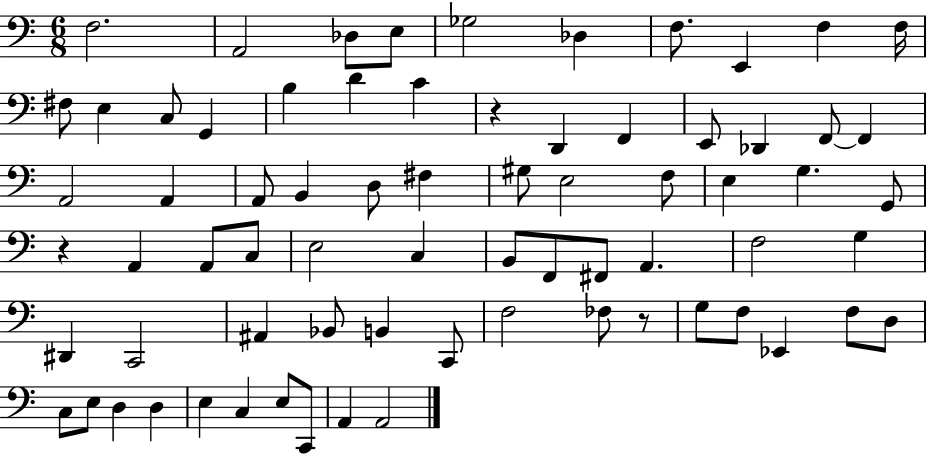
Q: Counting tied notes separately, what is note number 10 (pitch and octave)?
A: F3